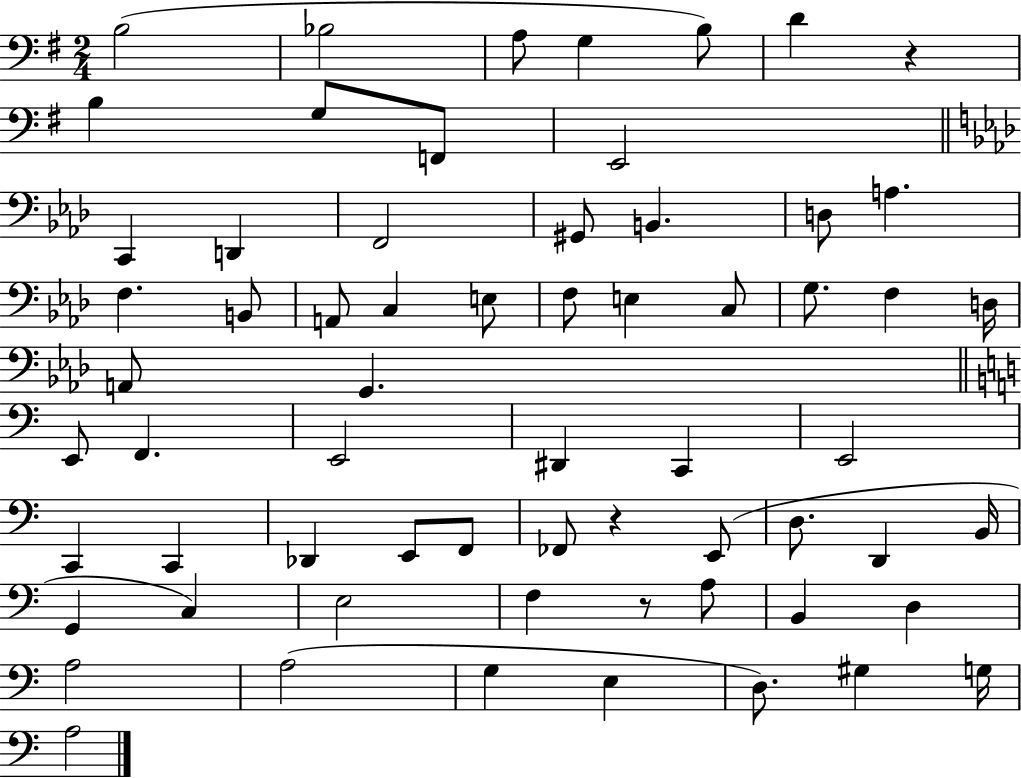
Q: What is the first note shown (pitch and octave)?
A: B3